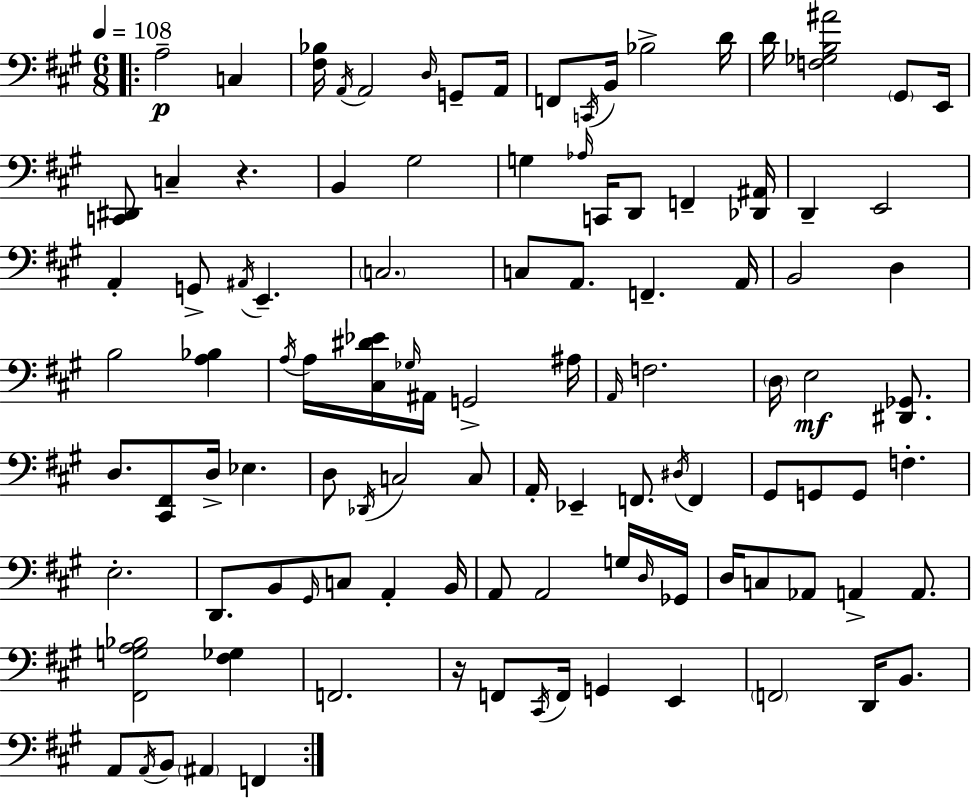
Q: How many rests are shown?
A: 2